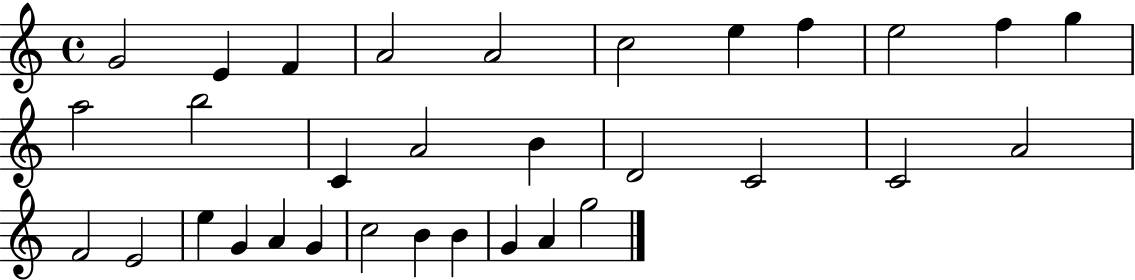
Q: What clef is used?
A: treble